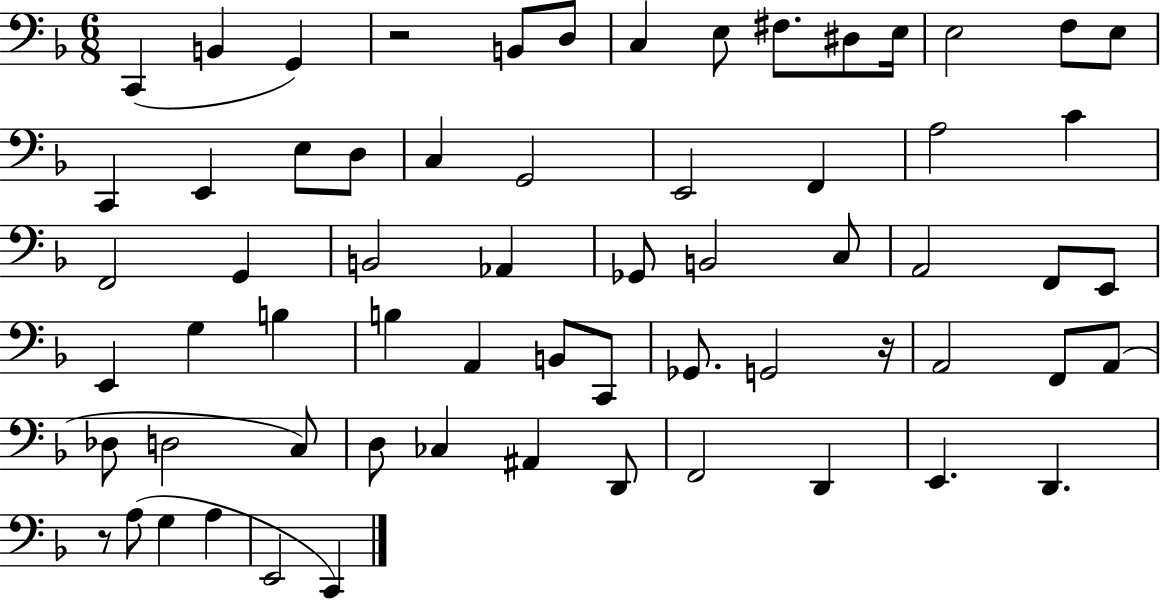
{
  \clef bass
  \numericTimeSignature
  \time 6/8
  \key f \major
  c,4( b,4 g,4) | r2 b,8 d8 | c4 e8 fis8. dis8 e16 | e2 f8 e8 | \break c,4 e,4 e8 d8 | c4 g,2 | e,2 f,4 | a2 c'4 | \break f,2 g,4 | b,2 aes,4 | ges,8 b,2 c8 | a,2 f,8 e,8 | \break e,4 g4 b4 | b4 a,4 b,8 c,8 | ges,8. g,2 r16 | a,2 f,8 a,8( | \break des8 d2 c8) | d8 ces4 ais,4 d,8 | f,2 d,4 | e,4. d,4. | \break r8 a8( g4 a4 | e,2 c,4) | \bar "|."
}